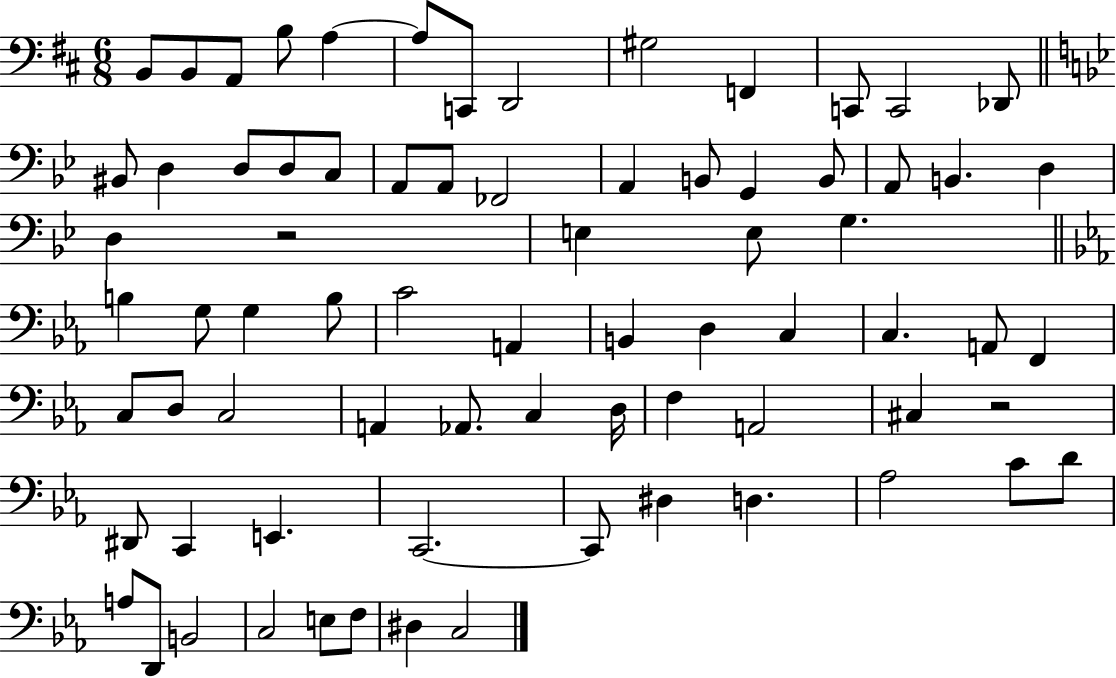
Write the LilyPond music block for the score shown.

{
  \clef bass
  \numericTimeSignature
  \time 6/8
  \key d \major
  b,8 b,8 a,8 b8 a4~ | a8 c,8 d,2 | gis2 f,4 | c,8 c,2 des,8 | \break \bar "||" \break \key bes \major bis,8 d4 d8 d8 c8 | a,8 a,8 fes,2 | a,4 b,8 g,4 b,8 | a,8 b,4. d4 | \break d4 r2 | e4 e8 g4. | \bar "||" \break \key ees \major b4 g8 g4 b8 | c'2 a,4 | b,4 d4 c4 | c4. a,8 f,4 | \break c8 d8 c2 | a,4 aes,8. c4 d16 | f4 a,2 | cis4 r2 | \break dis,8 c,4 e,4. | c,2.~ | c,8 dis4 d4. | aes2 c'8 d'8 | \break a8 d,8 b,2 | c2 e8 f8 | dis4 c2 | \bar "|."
}